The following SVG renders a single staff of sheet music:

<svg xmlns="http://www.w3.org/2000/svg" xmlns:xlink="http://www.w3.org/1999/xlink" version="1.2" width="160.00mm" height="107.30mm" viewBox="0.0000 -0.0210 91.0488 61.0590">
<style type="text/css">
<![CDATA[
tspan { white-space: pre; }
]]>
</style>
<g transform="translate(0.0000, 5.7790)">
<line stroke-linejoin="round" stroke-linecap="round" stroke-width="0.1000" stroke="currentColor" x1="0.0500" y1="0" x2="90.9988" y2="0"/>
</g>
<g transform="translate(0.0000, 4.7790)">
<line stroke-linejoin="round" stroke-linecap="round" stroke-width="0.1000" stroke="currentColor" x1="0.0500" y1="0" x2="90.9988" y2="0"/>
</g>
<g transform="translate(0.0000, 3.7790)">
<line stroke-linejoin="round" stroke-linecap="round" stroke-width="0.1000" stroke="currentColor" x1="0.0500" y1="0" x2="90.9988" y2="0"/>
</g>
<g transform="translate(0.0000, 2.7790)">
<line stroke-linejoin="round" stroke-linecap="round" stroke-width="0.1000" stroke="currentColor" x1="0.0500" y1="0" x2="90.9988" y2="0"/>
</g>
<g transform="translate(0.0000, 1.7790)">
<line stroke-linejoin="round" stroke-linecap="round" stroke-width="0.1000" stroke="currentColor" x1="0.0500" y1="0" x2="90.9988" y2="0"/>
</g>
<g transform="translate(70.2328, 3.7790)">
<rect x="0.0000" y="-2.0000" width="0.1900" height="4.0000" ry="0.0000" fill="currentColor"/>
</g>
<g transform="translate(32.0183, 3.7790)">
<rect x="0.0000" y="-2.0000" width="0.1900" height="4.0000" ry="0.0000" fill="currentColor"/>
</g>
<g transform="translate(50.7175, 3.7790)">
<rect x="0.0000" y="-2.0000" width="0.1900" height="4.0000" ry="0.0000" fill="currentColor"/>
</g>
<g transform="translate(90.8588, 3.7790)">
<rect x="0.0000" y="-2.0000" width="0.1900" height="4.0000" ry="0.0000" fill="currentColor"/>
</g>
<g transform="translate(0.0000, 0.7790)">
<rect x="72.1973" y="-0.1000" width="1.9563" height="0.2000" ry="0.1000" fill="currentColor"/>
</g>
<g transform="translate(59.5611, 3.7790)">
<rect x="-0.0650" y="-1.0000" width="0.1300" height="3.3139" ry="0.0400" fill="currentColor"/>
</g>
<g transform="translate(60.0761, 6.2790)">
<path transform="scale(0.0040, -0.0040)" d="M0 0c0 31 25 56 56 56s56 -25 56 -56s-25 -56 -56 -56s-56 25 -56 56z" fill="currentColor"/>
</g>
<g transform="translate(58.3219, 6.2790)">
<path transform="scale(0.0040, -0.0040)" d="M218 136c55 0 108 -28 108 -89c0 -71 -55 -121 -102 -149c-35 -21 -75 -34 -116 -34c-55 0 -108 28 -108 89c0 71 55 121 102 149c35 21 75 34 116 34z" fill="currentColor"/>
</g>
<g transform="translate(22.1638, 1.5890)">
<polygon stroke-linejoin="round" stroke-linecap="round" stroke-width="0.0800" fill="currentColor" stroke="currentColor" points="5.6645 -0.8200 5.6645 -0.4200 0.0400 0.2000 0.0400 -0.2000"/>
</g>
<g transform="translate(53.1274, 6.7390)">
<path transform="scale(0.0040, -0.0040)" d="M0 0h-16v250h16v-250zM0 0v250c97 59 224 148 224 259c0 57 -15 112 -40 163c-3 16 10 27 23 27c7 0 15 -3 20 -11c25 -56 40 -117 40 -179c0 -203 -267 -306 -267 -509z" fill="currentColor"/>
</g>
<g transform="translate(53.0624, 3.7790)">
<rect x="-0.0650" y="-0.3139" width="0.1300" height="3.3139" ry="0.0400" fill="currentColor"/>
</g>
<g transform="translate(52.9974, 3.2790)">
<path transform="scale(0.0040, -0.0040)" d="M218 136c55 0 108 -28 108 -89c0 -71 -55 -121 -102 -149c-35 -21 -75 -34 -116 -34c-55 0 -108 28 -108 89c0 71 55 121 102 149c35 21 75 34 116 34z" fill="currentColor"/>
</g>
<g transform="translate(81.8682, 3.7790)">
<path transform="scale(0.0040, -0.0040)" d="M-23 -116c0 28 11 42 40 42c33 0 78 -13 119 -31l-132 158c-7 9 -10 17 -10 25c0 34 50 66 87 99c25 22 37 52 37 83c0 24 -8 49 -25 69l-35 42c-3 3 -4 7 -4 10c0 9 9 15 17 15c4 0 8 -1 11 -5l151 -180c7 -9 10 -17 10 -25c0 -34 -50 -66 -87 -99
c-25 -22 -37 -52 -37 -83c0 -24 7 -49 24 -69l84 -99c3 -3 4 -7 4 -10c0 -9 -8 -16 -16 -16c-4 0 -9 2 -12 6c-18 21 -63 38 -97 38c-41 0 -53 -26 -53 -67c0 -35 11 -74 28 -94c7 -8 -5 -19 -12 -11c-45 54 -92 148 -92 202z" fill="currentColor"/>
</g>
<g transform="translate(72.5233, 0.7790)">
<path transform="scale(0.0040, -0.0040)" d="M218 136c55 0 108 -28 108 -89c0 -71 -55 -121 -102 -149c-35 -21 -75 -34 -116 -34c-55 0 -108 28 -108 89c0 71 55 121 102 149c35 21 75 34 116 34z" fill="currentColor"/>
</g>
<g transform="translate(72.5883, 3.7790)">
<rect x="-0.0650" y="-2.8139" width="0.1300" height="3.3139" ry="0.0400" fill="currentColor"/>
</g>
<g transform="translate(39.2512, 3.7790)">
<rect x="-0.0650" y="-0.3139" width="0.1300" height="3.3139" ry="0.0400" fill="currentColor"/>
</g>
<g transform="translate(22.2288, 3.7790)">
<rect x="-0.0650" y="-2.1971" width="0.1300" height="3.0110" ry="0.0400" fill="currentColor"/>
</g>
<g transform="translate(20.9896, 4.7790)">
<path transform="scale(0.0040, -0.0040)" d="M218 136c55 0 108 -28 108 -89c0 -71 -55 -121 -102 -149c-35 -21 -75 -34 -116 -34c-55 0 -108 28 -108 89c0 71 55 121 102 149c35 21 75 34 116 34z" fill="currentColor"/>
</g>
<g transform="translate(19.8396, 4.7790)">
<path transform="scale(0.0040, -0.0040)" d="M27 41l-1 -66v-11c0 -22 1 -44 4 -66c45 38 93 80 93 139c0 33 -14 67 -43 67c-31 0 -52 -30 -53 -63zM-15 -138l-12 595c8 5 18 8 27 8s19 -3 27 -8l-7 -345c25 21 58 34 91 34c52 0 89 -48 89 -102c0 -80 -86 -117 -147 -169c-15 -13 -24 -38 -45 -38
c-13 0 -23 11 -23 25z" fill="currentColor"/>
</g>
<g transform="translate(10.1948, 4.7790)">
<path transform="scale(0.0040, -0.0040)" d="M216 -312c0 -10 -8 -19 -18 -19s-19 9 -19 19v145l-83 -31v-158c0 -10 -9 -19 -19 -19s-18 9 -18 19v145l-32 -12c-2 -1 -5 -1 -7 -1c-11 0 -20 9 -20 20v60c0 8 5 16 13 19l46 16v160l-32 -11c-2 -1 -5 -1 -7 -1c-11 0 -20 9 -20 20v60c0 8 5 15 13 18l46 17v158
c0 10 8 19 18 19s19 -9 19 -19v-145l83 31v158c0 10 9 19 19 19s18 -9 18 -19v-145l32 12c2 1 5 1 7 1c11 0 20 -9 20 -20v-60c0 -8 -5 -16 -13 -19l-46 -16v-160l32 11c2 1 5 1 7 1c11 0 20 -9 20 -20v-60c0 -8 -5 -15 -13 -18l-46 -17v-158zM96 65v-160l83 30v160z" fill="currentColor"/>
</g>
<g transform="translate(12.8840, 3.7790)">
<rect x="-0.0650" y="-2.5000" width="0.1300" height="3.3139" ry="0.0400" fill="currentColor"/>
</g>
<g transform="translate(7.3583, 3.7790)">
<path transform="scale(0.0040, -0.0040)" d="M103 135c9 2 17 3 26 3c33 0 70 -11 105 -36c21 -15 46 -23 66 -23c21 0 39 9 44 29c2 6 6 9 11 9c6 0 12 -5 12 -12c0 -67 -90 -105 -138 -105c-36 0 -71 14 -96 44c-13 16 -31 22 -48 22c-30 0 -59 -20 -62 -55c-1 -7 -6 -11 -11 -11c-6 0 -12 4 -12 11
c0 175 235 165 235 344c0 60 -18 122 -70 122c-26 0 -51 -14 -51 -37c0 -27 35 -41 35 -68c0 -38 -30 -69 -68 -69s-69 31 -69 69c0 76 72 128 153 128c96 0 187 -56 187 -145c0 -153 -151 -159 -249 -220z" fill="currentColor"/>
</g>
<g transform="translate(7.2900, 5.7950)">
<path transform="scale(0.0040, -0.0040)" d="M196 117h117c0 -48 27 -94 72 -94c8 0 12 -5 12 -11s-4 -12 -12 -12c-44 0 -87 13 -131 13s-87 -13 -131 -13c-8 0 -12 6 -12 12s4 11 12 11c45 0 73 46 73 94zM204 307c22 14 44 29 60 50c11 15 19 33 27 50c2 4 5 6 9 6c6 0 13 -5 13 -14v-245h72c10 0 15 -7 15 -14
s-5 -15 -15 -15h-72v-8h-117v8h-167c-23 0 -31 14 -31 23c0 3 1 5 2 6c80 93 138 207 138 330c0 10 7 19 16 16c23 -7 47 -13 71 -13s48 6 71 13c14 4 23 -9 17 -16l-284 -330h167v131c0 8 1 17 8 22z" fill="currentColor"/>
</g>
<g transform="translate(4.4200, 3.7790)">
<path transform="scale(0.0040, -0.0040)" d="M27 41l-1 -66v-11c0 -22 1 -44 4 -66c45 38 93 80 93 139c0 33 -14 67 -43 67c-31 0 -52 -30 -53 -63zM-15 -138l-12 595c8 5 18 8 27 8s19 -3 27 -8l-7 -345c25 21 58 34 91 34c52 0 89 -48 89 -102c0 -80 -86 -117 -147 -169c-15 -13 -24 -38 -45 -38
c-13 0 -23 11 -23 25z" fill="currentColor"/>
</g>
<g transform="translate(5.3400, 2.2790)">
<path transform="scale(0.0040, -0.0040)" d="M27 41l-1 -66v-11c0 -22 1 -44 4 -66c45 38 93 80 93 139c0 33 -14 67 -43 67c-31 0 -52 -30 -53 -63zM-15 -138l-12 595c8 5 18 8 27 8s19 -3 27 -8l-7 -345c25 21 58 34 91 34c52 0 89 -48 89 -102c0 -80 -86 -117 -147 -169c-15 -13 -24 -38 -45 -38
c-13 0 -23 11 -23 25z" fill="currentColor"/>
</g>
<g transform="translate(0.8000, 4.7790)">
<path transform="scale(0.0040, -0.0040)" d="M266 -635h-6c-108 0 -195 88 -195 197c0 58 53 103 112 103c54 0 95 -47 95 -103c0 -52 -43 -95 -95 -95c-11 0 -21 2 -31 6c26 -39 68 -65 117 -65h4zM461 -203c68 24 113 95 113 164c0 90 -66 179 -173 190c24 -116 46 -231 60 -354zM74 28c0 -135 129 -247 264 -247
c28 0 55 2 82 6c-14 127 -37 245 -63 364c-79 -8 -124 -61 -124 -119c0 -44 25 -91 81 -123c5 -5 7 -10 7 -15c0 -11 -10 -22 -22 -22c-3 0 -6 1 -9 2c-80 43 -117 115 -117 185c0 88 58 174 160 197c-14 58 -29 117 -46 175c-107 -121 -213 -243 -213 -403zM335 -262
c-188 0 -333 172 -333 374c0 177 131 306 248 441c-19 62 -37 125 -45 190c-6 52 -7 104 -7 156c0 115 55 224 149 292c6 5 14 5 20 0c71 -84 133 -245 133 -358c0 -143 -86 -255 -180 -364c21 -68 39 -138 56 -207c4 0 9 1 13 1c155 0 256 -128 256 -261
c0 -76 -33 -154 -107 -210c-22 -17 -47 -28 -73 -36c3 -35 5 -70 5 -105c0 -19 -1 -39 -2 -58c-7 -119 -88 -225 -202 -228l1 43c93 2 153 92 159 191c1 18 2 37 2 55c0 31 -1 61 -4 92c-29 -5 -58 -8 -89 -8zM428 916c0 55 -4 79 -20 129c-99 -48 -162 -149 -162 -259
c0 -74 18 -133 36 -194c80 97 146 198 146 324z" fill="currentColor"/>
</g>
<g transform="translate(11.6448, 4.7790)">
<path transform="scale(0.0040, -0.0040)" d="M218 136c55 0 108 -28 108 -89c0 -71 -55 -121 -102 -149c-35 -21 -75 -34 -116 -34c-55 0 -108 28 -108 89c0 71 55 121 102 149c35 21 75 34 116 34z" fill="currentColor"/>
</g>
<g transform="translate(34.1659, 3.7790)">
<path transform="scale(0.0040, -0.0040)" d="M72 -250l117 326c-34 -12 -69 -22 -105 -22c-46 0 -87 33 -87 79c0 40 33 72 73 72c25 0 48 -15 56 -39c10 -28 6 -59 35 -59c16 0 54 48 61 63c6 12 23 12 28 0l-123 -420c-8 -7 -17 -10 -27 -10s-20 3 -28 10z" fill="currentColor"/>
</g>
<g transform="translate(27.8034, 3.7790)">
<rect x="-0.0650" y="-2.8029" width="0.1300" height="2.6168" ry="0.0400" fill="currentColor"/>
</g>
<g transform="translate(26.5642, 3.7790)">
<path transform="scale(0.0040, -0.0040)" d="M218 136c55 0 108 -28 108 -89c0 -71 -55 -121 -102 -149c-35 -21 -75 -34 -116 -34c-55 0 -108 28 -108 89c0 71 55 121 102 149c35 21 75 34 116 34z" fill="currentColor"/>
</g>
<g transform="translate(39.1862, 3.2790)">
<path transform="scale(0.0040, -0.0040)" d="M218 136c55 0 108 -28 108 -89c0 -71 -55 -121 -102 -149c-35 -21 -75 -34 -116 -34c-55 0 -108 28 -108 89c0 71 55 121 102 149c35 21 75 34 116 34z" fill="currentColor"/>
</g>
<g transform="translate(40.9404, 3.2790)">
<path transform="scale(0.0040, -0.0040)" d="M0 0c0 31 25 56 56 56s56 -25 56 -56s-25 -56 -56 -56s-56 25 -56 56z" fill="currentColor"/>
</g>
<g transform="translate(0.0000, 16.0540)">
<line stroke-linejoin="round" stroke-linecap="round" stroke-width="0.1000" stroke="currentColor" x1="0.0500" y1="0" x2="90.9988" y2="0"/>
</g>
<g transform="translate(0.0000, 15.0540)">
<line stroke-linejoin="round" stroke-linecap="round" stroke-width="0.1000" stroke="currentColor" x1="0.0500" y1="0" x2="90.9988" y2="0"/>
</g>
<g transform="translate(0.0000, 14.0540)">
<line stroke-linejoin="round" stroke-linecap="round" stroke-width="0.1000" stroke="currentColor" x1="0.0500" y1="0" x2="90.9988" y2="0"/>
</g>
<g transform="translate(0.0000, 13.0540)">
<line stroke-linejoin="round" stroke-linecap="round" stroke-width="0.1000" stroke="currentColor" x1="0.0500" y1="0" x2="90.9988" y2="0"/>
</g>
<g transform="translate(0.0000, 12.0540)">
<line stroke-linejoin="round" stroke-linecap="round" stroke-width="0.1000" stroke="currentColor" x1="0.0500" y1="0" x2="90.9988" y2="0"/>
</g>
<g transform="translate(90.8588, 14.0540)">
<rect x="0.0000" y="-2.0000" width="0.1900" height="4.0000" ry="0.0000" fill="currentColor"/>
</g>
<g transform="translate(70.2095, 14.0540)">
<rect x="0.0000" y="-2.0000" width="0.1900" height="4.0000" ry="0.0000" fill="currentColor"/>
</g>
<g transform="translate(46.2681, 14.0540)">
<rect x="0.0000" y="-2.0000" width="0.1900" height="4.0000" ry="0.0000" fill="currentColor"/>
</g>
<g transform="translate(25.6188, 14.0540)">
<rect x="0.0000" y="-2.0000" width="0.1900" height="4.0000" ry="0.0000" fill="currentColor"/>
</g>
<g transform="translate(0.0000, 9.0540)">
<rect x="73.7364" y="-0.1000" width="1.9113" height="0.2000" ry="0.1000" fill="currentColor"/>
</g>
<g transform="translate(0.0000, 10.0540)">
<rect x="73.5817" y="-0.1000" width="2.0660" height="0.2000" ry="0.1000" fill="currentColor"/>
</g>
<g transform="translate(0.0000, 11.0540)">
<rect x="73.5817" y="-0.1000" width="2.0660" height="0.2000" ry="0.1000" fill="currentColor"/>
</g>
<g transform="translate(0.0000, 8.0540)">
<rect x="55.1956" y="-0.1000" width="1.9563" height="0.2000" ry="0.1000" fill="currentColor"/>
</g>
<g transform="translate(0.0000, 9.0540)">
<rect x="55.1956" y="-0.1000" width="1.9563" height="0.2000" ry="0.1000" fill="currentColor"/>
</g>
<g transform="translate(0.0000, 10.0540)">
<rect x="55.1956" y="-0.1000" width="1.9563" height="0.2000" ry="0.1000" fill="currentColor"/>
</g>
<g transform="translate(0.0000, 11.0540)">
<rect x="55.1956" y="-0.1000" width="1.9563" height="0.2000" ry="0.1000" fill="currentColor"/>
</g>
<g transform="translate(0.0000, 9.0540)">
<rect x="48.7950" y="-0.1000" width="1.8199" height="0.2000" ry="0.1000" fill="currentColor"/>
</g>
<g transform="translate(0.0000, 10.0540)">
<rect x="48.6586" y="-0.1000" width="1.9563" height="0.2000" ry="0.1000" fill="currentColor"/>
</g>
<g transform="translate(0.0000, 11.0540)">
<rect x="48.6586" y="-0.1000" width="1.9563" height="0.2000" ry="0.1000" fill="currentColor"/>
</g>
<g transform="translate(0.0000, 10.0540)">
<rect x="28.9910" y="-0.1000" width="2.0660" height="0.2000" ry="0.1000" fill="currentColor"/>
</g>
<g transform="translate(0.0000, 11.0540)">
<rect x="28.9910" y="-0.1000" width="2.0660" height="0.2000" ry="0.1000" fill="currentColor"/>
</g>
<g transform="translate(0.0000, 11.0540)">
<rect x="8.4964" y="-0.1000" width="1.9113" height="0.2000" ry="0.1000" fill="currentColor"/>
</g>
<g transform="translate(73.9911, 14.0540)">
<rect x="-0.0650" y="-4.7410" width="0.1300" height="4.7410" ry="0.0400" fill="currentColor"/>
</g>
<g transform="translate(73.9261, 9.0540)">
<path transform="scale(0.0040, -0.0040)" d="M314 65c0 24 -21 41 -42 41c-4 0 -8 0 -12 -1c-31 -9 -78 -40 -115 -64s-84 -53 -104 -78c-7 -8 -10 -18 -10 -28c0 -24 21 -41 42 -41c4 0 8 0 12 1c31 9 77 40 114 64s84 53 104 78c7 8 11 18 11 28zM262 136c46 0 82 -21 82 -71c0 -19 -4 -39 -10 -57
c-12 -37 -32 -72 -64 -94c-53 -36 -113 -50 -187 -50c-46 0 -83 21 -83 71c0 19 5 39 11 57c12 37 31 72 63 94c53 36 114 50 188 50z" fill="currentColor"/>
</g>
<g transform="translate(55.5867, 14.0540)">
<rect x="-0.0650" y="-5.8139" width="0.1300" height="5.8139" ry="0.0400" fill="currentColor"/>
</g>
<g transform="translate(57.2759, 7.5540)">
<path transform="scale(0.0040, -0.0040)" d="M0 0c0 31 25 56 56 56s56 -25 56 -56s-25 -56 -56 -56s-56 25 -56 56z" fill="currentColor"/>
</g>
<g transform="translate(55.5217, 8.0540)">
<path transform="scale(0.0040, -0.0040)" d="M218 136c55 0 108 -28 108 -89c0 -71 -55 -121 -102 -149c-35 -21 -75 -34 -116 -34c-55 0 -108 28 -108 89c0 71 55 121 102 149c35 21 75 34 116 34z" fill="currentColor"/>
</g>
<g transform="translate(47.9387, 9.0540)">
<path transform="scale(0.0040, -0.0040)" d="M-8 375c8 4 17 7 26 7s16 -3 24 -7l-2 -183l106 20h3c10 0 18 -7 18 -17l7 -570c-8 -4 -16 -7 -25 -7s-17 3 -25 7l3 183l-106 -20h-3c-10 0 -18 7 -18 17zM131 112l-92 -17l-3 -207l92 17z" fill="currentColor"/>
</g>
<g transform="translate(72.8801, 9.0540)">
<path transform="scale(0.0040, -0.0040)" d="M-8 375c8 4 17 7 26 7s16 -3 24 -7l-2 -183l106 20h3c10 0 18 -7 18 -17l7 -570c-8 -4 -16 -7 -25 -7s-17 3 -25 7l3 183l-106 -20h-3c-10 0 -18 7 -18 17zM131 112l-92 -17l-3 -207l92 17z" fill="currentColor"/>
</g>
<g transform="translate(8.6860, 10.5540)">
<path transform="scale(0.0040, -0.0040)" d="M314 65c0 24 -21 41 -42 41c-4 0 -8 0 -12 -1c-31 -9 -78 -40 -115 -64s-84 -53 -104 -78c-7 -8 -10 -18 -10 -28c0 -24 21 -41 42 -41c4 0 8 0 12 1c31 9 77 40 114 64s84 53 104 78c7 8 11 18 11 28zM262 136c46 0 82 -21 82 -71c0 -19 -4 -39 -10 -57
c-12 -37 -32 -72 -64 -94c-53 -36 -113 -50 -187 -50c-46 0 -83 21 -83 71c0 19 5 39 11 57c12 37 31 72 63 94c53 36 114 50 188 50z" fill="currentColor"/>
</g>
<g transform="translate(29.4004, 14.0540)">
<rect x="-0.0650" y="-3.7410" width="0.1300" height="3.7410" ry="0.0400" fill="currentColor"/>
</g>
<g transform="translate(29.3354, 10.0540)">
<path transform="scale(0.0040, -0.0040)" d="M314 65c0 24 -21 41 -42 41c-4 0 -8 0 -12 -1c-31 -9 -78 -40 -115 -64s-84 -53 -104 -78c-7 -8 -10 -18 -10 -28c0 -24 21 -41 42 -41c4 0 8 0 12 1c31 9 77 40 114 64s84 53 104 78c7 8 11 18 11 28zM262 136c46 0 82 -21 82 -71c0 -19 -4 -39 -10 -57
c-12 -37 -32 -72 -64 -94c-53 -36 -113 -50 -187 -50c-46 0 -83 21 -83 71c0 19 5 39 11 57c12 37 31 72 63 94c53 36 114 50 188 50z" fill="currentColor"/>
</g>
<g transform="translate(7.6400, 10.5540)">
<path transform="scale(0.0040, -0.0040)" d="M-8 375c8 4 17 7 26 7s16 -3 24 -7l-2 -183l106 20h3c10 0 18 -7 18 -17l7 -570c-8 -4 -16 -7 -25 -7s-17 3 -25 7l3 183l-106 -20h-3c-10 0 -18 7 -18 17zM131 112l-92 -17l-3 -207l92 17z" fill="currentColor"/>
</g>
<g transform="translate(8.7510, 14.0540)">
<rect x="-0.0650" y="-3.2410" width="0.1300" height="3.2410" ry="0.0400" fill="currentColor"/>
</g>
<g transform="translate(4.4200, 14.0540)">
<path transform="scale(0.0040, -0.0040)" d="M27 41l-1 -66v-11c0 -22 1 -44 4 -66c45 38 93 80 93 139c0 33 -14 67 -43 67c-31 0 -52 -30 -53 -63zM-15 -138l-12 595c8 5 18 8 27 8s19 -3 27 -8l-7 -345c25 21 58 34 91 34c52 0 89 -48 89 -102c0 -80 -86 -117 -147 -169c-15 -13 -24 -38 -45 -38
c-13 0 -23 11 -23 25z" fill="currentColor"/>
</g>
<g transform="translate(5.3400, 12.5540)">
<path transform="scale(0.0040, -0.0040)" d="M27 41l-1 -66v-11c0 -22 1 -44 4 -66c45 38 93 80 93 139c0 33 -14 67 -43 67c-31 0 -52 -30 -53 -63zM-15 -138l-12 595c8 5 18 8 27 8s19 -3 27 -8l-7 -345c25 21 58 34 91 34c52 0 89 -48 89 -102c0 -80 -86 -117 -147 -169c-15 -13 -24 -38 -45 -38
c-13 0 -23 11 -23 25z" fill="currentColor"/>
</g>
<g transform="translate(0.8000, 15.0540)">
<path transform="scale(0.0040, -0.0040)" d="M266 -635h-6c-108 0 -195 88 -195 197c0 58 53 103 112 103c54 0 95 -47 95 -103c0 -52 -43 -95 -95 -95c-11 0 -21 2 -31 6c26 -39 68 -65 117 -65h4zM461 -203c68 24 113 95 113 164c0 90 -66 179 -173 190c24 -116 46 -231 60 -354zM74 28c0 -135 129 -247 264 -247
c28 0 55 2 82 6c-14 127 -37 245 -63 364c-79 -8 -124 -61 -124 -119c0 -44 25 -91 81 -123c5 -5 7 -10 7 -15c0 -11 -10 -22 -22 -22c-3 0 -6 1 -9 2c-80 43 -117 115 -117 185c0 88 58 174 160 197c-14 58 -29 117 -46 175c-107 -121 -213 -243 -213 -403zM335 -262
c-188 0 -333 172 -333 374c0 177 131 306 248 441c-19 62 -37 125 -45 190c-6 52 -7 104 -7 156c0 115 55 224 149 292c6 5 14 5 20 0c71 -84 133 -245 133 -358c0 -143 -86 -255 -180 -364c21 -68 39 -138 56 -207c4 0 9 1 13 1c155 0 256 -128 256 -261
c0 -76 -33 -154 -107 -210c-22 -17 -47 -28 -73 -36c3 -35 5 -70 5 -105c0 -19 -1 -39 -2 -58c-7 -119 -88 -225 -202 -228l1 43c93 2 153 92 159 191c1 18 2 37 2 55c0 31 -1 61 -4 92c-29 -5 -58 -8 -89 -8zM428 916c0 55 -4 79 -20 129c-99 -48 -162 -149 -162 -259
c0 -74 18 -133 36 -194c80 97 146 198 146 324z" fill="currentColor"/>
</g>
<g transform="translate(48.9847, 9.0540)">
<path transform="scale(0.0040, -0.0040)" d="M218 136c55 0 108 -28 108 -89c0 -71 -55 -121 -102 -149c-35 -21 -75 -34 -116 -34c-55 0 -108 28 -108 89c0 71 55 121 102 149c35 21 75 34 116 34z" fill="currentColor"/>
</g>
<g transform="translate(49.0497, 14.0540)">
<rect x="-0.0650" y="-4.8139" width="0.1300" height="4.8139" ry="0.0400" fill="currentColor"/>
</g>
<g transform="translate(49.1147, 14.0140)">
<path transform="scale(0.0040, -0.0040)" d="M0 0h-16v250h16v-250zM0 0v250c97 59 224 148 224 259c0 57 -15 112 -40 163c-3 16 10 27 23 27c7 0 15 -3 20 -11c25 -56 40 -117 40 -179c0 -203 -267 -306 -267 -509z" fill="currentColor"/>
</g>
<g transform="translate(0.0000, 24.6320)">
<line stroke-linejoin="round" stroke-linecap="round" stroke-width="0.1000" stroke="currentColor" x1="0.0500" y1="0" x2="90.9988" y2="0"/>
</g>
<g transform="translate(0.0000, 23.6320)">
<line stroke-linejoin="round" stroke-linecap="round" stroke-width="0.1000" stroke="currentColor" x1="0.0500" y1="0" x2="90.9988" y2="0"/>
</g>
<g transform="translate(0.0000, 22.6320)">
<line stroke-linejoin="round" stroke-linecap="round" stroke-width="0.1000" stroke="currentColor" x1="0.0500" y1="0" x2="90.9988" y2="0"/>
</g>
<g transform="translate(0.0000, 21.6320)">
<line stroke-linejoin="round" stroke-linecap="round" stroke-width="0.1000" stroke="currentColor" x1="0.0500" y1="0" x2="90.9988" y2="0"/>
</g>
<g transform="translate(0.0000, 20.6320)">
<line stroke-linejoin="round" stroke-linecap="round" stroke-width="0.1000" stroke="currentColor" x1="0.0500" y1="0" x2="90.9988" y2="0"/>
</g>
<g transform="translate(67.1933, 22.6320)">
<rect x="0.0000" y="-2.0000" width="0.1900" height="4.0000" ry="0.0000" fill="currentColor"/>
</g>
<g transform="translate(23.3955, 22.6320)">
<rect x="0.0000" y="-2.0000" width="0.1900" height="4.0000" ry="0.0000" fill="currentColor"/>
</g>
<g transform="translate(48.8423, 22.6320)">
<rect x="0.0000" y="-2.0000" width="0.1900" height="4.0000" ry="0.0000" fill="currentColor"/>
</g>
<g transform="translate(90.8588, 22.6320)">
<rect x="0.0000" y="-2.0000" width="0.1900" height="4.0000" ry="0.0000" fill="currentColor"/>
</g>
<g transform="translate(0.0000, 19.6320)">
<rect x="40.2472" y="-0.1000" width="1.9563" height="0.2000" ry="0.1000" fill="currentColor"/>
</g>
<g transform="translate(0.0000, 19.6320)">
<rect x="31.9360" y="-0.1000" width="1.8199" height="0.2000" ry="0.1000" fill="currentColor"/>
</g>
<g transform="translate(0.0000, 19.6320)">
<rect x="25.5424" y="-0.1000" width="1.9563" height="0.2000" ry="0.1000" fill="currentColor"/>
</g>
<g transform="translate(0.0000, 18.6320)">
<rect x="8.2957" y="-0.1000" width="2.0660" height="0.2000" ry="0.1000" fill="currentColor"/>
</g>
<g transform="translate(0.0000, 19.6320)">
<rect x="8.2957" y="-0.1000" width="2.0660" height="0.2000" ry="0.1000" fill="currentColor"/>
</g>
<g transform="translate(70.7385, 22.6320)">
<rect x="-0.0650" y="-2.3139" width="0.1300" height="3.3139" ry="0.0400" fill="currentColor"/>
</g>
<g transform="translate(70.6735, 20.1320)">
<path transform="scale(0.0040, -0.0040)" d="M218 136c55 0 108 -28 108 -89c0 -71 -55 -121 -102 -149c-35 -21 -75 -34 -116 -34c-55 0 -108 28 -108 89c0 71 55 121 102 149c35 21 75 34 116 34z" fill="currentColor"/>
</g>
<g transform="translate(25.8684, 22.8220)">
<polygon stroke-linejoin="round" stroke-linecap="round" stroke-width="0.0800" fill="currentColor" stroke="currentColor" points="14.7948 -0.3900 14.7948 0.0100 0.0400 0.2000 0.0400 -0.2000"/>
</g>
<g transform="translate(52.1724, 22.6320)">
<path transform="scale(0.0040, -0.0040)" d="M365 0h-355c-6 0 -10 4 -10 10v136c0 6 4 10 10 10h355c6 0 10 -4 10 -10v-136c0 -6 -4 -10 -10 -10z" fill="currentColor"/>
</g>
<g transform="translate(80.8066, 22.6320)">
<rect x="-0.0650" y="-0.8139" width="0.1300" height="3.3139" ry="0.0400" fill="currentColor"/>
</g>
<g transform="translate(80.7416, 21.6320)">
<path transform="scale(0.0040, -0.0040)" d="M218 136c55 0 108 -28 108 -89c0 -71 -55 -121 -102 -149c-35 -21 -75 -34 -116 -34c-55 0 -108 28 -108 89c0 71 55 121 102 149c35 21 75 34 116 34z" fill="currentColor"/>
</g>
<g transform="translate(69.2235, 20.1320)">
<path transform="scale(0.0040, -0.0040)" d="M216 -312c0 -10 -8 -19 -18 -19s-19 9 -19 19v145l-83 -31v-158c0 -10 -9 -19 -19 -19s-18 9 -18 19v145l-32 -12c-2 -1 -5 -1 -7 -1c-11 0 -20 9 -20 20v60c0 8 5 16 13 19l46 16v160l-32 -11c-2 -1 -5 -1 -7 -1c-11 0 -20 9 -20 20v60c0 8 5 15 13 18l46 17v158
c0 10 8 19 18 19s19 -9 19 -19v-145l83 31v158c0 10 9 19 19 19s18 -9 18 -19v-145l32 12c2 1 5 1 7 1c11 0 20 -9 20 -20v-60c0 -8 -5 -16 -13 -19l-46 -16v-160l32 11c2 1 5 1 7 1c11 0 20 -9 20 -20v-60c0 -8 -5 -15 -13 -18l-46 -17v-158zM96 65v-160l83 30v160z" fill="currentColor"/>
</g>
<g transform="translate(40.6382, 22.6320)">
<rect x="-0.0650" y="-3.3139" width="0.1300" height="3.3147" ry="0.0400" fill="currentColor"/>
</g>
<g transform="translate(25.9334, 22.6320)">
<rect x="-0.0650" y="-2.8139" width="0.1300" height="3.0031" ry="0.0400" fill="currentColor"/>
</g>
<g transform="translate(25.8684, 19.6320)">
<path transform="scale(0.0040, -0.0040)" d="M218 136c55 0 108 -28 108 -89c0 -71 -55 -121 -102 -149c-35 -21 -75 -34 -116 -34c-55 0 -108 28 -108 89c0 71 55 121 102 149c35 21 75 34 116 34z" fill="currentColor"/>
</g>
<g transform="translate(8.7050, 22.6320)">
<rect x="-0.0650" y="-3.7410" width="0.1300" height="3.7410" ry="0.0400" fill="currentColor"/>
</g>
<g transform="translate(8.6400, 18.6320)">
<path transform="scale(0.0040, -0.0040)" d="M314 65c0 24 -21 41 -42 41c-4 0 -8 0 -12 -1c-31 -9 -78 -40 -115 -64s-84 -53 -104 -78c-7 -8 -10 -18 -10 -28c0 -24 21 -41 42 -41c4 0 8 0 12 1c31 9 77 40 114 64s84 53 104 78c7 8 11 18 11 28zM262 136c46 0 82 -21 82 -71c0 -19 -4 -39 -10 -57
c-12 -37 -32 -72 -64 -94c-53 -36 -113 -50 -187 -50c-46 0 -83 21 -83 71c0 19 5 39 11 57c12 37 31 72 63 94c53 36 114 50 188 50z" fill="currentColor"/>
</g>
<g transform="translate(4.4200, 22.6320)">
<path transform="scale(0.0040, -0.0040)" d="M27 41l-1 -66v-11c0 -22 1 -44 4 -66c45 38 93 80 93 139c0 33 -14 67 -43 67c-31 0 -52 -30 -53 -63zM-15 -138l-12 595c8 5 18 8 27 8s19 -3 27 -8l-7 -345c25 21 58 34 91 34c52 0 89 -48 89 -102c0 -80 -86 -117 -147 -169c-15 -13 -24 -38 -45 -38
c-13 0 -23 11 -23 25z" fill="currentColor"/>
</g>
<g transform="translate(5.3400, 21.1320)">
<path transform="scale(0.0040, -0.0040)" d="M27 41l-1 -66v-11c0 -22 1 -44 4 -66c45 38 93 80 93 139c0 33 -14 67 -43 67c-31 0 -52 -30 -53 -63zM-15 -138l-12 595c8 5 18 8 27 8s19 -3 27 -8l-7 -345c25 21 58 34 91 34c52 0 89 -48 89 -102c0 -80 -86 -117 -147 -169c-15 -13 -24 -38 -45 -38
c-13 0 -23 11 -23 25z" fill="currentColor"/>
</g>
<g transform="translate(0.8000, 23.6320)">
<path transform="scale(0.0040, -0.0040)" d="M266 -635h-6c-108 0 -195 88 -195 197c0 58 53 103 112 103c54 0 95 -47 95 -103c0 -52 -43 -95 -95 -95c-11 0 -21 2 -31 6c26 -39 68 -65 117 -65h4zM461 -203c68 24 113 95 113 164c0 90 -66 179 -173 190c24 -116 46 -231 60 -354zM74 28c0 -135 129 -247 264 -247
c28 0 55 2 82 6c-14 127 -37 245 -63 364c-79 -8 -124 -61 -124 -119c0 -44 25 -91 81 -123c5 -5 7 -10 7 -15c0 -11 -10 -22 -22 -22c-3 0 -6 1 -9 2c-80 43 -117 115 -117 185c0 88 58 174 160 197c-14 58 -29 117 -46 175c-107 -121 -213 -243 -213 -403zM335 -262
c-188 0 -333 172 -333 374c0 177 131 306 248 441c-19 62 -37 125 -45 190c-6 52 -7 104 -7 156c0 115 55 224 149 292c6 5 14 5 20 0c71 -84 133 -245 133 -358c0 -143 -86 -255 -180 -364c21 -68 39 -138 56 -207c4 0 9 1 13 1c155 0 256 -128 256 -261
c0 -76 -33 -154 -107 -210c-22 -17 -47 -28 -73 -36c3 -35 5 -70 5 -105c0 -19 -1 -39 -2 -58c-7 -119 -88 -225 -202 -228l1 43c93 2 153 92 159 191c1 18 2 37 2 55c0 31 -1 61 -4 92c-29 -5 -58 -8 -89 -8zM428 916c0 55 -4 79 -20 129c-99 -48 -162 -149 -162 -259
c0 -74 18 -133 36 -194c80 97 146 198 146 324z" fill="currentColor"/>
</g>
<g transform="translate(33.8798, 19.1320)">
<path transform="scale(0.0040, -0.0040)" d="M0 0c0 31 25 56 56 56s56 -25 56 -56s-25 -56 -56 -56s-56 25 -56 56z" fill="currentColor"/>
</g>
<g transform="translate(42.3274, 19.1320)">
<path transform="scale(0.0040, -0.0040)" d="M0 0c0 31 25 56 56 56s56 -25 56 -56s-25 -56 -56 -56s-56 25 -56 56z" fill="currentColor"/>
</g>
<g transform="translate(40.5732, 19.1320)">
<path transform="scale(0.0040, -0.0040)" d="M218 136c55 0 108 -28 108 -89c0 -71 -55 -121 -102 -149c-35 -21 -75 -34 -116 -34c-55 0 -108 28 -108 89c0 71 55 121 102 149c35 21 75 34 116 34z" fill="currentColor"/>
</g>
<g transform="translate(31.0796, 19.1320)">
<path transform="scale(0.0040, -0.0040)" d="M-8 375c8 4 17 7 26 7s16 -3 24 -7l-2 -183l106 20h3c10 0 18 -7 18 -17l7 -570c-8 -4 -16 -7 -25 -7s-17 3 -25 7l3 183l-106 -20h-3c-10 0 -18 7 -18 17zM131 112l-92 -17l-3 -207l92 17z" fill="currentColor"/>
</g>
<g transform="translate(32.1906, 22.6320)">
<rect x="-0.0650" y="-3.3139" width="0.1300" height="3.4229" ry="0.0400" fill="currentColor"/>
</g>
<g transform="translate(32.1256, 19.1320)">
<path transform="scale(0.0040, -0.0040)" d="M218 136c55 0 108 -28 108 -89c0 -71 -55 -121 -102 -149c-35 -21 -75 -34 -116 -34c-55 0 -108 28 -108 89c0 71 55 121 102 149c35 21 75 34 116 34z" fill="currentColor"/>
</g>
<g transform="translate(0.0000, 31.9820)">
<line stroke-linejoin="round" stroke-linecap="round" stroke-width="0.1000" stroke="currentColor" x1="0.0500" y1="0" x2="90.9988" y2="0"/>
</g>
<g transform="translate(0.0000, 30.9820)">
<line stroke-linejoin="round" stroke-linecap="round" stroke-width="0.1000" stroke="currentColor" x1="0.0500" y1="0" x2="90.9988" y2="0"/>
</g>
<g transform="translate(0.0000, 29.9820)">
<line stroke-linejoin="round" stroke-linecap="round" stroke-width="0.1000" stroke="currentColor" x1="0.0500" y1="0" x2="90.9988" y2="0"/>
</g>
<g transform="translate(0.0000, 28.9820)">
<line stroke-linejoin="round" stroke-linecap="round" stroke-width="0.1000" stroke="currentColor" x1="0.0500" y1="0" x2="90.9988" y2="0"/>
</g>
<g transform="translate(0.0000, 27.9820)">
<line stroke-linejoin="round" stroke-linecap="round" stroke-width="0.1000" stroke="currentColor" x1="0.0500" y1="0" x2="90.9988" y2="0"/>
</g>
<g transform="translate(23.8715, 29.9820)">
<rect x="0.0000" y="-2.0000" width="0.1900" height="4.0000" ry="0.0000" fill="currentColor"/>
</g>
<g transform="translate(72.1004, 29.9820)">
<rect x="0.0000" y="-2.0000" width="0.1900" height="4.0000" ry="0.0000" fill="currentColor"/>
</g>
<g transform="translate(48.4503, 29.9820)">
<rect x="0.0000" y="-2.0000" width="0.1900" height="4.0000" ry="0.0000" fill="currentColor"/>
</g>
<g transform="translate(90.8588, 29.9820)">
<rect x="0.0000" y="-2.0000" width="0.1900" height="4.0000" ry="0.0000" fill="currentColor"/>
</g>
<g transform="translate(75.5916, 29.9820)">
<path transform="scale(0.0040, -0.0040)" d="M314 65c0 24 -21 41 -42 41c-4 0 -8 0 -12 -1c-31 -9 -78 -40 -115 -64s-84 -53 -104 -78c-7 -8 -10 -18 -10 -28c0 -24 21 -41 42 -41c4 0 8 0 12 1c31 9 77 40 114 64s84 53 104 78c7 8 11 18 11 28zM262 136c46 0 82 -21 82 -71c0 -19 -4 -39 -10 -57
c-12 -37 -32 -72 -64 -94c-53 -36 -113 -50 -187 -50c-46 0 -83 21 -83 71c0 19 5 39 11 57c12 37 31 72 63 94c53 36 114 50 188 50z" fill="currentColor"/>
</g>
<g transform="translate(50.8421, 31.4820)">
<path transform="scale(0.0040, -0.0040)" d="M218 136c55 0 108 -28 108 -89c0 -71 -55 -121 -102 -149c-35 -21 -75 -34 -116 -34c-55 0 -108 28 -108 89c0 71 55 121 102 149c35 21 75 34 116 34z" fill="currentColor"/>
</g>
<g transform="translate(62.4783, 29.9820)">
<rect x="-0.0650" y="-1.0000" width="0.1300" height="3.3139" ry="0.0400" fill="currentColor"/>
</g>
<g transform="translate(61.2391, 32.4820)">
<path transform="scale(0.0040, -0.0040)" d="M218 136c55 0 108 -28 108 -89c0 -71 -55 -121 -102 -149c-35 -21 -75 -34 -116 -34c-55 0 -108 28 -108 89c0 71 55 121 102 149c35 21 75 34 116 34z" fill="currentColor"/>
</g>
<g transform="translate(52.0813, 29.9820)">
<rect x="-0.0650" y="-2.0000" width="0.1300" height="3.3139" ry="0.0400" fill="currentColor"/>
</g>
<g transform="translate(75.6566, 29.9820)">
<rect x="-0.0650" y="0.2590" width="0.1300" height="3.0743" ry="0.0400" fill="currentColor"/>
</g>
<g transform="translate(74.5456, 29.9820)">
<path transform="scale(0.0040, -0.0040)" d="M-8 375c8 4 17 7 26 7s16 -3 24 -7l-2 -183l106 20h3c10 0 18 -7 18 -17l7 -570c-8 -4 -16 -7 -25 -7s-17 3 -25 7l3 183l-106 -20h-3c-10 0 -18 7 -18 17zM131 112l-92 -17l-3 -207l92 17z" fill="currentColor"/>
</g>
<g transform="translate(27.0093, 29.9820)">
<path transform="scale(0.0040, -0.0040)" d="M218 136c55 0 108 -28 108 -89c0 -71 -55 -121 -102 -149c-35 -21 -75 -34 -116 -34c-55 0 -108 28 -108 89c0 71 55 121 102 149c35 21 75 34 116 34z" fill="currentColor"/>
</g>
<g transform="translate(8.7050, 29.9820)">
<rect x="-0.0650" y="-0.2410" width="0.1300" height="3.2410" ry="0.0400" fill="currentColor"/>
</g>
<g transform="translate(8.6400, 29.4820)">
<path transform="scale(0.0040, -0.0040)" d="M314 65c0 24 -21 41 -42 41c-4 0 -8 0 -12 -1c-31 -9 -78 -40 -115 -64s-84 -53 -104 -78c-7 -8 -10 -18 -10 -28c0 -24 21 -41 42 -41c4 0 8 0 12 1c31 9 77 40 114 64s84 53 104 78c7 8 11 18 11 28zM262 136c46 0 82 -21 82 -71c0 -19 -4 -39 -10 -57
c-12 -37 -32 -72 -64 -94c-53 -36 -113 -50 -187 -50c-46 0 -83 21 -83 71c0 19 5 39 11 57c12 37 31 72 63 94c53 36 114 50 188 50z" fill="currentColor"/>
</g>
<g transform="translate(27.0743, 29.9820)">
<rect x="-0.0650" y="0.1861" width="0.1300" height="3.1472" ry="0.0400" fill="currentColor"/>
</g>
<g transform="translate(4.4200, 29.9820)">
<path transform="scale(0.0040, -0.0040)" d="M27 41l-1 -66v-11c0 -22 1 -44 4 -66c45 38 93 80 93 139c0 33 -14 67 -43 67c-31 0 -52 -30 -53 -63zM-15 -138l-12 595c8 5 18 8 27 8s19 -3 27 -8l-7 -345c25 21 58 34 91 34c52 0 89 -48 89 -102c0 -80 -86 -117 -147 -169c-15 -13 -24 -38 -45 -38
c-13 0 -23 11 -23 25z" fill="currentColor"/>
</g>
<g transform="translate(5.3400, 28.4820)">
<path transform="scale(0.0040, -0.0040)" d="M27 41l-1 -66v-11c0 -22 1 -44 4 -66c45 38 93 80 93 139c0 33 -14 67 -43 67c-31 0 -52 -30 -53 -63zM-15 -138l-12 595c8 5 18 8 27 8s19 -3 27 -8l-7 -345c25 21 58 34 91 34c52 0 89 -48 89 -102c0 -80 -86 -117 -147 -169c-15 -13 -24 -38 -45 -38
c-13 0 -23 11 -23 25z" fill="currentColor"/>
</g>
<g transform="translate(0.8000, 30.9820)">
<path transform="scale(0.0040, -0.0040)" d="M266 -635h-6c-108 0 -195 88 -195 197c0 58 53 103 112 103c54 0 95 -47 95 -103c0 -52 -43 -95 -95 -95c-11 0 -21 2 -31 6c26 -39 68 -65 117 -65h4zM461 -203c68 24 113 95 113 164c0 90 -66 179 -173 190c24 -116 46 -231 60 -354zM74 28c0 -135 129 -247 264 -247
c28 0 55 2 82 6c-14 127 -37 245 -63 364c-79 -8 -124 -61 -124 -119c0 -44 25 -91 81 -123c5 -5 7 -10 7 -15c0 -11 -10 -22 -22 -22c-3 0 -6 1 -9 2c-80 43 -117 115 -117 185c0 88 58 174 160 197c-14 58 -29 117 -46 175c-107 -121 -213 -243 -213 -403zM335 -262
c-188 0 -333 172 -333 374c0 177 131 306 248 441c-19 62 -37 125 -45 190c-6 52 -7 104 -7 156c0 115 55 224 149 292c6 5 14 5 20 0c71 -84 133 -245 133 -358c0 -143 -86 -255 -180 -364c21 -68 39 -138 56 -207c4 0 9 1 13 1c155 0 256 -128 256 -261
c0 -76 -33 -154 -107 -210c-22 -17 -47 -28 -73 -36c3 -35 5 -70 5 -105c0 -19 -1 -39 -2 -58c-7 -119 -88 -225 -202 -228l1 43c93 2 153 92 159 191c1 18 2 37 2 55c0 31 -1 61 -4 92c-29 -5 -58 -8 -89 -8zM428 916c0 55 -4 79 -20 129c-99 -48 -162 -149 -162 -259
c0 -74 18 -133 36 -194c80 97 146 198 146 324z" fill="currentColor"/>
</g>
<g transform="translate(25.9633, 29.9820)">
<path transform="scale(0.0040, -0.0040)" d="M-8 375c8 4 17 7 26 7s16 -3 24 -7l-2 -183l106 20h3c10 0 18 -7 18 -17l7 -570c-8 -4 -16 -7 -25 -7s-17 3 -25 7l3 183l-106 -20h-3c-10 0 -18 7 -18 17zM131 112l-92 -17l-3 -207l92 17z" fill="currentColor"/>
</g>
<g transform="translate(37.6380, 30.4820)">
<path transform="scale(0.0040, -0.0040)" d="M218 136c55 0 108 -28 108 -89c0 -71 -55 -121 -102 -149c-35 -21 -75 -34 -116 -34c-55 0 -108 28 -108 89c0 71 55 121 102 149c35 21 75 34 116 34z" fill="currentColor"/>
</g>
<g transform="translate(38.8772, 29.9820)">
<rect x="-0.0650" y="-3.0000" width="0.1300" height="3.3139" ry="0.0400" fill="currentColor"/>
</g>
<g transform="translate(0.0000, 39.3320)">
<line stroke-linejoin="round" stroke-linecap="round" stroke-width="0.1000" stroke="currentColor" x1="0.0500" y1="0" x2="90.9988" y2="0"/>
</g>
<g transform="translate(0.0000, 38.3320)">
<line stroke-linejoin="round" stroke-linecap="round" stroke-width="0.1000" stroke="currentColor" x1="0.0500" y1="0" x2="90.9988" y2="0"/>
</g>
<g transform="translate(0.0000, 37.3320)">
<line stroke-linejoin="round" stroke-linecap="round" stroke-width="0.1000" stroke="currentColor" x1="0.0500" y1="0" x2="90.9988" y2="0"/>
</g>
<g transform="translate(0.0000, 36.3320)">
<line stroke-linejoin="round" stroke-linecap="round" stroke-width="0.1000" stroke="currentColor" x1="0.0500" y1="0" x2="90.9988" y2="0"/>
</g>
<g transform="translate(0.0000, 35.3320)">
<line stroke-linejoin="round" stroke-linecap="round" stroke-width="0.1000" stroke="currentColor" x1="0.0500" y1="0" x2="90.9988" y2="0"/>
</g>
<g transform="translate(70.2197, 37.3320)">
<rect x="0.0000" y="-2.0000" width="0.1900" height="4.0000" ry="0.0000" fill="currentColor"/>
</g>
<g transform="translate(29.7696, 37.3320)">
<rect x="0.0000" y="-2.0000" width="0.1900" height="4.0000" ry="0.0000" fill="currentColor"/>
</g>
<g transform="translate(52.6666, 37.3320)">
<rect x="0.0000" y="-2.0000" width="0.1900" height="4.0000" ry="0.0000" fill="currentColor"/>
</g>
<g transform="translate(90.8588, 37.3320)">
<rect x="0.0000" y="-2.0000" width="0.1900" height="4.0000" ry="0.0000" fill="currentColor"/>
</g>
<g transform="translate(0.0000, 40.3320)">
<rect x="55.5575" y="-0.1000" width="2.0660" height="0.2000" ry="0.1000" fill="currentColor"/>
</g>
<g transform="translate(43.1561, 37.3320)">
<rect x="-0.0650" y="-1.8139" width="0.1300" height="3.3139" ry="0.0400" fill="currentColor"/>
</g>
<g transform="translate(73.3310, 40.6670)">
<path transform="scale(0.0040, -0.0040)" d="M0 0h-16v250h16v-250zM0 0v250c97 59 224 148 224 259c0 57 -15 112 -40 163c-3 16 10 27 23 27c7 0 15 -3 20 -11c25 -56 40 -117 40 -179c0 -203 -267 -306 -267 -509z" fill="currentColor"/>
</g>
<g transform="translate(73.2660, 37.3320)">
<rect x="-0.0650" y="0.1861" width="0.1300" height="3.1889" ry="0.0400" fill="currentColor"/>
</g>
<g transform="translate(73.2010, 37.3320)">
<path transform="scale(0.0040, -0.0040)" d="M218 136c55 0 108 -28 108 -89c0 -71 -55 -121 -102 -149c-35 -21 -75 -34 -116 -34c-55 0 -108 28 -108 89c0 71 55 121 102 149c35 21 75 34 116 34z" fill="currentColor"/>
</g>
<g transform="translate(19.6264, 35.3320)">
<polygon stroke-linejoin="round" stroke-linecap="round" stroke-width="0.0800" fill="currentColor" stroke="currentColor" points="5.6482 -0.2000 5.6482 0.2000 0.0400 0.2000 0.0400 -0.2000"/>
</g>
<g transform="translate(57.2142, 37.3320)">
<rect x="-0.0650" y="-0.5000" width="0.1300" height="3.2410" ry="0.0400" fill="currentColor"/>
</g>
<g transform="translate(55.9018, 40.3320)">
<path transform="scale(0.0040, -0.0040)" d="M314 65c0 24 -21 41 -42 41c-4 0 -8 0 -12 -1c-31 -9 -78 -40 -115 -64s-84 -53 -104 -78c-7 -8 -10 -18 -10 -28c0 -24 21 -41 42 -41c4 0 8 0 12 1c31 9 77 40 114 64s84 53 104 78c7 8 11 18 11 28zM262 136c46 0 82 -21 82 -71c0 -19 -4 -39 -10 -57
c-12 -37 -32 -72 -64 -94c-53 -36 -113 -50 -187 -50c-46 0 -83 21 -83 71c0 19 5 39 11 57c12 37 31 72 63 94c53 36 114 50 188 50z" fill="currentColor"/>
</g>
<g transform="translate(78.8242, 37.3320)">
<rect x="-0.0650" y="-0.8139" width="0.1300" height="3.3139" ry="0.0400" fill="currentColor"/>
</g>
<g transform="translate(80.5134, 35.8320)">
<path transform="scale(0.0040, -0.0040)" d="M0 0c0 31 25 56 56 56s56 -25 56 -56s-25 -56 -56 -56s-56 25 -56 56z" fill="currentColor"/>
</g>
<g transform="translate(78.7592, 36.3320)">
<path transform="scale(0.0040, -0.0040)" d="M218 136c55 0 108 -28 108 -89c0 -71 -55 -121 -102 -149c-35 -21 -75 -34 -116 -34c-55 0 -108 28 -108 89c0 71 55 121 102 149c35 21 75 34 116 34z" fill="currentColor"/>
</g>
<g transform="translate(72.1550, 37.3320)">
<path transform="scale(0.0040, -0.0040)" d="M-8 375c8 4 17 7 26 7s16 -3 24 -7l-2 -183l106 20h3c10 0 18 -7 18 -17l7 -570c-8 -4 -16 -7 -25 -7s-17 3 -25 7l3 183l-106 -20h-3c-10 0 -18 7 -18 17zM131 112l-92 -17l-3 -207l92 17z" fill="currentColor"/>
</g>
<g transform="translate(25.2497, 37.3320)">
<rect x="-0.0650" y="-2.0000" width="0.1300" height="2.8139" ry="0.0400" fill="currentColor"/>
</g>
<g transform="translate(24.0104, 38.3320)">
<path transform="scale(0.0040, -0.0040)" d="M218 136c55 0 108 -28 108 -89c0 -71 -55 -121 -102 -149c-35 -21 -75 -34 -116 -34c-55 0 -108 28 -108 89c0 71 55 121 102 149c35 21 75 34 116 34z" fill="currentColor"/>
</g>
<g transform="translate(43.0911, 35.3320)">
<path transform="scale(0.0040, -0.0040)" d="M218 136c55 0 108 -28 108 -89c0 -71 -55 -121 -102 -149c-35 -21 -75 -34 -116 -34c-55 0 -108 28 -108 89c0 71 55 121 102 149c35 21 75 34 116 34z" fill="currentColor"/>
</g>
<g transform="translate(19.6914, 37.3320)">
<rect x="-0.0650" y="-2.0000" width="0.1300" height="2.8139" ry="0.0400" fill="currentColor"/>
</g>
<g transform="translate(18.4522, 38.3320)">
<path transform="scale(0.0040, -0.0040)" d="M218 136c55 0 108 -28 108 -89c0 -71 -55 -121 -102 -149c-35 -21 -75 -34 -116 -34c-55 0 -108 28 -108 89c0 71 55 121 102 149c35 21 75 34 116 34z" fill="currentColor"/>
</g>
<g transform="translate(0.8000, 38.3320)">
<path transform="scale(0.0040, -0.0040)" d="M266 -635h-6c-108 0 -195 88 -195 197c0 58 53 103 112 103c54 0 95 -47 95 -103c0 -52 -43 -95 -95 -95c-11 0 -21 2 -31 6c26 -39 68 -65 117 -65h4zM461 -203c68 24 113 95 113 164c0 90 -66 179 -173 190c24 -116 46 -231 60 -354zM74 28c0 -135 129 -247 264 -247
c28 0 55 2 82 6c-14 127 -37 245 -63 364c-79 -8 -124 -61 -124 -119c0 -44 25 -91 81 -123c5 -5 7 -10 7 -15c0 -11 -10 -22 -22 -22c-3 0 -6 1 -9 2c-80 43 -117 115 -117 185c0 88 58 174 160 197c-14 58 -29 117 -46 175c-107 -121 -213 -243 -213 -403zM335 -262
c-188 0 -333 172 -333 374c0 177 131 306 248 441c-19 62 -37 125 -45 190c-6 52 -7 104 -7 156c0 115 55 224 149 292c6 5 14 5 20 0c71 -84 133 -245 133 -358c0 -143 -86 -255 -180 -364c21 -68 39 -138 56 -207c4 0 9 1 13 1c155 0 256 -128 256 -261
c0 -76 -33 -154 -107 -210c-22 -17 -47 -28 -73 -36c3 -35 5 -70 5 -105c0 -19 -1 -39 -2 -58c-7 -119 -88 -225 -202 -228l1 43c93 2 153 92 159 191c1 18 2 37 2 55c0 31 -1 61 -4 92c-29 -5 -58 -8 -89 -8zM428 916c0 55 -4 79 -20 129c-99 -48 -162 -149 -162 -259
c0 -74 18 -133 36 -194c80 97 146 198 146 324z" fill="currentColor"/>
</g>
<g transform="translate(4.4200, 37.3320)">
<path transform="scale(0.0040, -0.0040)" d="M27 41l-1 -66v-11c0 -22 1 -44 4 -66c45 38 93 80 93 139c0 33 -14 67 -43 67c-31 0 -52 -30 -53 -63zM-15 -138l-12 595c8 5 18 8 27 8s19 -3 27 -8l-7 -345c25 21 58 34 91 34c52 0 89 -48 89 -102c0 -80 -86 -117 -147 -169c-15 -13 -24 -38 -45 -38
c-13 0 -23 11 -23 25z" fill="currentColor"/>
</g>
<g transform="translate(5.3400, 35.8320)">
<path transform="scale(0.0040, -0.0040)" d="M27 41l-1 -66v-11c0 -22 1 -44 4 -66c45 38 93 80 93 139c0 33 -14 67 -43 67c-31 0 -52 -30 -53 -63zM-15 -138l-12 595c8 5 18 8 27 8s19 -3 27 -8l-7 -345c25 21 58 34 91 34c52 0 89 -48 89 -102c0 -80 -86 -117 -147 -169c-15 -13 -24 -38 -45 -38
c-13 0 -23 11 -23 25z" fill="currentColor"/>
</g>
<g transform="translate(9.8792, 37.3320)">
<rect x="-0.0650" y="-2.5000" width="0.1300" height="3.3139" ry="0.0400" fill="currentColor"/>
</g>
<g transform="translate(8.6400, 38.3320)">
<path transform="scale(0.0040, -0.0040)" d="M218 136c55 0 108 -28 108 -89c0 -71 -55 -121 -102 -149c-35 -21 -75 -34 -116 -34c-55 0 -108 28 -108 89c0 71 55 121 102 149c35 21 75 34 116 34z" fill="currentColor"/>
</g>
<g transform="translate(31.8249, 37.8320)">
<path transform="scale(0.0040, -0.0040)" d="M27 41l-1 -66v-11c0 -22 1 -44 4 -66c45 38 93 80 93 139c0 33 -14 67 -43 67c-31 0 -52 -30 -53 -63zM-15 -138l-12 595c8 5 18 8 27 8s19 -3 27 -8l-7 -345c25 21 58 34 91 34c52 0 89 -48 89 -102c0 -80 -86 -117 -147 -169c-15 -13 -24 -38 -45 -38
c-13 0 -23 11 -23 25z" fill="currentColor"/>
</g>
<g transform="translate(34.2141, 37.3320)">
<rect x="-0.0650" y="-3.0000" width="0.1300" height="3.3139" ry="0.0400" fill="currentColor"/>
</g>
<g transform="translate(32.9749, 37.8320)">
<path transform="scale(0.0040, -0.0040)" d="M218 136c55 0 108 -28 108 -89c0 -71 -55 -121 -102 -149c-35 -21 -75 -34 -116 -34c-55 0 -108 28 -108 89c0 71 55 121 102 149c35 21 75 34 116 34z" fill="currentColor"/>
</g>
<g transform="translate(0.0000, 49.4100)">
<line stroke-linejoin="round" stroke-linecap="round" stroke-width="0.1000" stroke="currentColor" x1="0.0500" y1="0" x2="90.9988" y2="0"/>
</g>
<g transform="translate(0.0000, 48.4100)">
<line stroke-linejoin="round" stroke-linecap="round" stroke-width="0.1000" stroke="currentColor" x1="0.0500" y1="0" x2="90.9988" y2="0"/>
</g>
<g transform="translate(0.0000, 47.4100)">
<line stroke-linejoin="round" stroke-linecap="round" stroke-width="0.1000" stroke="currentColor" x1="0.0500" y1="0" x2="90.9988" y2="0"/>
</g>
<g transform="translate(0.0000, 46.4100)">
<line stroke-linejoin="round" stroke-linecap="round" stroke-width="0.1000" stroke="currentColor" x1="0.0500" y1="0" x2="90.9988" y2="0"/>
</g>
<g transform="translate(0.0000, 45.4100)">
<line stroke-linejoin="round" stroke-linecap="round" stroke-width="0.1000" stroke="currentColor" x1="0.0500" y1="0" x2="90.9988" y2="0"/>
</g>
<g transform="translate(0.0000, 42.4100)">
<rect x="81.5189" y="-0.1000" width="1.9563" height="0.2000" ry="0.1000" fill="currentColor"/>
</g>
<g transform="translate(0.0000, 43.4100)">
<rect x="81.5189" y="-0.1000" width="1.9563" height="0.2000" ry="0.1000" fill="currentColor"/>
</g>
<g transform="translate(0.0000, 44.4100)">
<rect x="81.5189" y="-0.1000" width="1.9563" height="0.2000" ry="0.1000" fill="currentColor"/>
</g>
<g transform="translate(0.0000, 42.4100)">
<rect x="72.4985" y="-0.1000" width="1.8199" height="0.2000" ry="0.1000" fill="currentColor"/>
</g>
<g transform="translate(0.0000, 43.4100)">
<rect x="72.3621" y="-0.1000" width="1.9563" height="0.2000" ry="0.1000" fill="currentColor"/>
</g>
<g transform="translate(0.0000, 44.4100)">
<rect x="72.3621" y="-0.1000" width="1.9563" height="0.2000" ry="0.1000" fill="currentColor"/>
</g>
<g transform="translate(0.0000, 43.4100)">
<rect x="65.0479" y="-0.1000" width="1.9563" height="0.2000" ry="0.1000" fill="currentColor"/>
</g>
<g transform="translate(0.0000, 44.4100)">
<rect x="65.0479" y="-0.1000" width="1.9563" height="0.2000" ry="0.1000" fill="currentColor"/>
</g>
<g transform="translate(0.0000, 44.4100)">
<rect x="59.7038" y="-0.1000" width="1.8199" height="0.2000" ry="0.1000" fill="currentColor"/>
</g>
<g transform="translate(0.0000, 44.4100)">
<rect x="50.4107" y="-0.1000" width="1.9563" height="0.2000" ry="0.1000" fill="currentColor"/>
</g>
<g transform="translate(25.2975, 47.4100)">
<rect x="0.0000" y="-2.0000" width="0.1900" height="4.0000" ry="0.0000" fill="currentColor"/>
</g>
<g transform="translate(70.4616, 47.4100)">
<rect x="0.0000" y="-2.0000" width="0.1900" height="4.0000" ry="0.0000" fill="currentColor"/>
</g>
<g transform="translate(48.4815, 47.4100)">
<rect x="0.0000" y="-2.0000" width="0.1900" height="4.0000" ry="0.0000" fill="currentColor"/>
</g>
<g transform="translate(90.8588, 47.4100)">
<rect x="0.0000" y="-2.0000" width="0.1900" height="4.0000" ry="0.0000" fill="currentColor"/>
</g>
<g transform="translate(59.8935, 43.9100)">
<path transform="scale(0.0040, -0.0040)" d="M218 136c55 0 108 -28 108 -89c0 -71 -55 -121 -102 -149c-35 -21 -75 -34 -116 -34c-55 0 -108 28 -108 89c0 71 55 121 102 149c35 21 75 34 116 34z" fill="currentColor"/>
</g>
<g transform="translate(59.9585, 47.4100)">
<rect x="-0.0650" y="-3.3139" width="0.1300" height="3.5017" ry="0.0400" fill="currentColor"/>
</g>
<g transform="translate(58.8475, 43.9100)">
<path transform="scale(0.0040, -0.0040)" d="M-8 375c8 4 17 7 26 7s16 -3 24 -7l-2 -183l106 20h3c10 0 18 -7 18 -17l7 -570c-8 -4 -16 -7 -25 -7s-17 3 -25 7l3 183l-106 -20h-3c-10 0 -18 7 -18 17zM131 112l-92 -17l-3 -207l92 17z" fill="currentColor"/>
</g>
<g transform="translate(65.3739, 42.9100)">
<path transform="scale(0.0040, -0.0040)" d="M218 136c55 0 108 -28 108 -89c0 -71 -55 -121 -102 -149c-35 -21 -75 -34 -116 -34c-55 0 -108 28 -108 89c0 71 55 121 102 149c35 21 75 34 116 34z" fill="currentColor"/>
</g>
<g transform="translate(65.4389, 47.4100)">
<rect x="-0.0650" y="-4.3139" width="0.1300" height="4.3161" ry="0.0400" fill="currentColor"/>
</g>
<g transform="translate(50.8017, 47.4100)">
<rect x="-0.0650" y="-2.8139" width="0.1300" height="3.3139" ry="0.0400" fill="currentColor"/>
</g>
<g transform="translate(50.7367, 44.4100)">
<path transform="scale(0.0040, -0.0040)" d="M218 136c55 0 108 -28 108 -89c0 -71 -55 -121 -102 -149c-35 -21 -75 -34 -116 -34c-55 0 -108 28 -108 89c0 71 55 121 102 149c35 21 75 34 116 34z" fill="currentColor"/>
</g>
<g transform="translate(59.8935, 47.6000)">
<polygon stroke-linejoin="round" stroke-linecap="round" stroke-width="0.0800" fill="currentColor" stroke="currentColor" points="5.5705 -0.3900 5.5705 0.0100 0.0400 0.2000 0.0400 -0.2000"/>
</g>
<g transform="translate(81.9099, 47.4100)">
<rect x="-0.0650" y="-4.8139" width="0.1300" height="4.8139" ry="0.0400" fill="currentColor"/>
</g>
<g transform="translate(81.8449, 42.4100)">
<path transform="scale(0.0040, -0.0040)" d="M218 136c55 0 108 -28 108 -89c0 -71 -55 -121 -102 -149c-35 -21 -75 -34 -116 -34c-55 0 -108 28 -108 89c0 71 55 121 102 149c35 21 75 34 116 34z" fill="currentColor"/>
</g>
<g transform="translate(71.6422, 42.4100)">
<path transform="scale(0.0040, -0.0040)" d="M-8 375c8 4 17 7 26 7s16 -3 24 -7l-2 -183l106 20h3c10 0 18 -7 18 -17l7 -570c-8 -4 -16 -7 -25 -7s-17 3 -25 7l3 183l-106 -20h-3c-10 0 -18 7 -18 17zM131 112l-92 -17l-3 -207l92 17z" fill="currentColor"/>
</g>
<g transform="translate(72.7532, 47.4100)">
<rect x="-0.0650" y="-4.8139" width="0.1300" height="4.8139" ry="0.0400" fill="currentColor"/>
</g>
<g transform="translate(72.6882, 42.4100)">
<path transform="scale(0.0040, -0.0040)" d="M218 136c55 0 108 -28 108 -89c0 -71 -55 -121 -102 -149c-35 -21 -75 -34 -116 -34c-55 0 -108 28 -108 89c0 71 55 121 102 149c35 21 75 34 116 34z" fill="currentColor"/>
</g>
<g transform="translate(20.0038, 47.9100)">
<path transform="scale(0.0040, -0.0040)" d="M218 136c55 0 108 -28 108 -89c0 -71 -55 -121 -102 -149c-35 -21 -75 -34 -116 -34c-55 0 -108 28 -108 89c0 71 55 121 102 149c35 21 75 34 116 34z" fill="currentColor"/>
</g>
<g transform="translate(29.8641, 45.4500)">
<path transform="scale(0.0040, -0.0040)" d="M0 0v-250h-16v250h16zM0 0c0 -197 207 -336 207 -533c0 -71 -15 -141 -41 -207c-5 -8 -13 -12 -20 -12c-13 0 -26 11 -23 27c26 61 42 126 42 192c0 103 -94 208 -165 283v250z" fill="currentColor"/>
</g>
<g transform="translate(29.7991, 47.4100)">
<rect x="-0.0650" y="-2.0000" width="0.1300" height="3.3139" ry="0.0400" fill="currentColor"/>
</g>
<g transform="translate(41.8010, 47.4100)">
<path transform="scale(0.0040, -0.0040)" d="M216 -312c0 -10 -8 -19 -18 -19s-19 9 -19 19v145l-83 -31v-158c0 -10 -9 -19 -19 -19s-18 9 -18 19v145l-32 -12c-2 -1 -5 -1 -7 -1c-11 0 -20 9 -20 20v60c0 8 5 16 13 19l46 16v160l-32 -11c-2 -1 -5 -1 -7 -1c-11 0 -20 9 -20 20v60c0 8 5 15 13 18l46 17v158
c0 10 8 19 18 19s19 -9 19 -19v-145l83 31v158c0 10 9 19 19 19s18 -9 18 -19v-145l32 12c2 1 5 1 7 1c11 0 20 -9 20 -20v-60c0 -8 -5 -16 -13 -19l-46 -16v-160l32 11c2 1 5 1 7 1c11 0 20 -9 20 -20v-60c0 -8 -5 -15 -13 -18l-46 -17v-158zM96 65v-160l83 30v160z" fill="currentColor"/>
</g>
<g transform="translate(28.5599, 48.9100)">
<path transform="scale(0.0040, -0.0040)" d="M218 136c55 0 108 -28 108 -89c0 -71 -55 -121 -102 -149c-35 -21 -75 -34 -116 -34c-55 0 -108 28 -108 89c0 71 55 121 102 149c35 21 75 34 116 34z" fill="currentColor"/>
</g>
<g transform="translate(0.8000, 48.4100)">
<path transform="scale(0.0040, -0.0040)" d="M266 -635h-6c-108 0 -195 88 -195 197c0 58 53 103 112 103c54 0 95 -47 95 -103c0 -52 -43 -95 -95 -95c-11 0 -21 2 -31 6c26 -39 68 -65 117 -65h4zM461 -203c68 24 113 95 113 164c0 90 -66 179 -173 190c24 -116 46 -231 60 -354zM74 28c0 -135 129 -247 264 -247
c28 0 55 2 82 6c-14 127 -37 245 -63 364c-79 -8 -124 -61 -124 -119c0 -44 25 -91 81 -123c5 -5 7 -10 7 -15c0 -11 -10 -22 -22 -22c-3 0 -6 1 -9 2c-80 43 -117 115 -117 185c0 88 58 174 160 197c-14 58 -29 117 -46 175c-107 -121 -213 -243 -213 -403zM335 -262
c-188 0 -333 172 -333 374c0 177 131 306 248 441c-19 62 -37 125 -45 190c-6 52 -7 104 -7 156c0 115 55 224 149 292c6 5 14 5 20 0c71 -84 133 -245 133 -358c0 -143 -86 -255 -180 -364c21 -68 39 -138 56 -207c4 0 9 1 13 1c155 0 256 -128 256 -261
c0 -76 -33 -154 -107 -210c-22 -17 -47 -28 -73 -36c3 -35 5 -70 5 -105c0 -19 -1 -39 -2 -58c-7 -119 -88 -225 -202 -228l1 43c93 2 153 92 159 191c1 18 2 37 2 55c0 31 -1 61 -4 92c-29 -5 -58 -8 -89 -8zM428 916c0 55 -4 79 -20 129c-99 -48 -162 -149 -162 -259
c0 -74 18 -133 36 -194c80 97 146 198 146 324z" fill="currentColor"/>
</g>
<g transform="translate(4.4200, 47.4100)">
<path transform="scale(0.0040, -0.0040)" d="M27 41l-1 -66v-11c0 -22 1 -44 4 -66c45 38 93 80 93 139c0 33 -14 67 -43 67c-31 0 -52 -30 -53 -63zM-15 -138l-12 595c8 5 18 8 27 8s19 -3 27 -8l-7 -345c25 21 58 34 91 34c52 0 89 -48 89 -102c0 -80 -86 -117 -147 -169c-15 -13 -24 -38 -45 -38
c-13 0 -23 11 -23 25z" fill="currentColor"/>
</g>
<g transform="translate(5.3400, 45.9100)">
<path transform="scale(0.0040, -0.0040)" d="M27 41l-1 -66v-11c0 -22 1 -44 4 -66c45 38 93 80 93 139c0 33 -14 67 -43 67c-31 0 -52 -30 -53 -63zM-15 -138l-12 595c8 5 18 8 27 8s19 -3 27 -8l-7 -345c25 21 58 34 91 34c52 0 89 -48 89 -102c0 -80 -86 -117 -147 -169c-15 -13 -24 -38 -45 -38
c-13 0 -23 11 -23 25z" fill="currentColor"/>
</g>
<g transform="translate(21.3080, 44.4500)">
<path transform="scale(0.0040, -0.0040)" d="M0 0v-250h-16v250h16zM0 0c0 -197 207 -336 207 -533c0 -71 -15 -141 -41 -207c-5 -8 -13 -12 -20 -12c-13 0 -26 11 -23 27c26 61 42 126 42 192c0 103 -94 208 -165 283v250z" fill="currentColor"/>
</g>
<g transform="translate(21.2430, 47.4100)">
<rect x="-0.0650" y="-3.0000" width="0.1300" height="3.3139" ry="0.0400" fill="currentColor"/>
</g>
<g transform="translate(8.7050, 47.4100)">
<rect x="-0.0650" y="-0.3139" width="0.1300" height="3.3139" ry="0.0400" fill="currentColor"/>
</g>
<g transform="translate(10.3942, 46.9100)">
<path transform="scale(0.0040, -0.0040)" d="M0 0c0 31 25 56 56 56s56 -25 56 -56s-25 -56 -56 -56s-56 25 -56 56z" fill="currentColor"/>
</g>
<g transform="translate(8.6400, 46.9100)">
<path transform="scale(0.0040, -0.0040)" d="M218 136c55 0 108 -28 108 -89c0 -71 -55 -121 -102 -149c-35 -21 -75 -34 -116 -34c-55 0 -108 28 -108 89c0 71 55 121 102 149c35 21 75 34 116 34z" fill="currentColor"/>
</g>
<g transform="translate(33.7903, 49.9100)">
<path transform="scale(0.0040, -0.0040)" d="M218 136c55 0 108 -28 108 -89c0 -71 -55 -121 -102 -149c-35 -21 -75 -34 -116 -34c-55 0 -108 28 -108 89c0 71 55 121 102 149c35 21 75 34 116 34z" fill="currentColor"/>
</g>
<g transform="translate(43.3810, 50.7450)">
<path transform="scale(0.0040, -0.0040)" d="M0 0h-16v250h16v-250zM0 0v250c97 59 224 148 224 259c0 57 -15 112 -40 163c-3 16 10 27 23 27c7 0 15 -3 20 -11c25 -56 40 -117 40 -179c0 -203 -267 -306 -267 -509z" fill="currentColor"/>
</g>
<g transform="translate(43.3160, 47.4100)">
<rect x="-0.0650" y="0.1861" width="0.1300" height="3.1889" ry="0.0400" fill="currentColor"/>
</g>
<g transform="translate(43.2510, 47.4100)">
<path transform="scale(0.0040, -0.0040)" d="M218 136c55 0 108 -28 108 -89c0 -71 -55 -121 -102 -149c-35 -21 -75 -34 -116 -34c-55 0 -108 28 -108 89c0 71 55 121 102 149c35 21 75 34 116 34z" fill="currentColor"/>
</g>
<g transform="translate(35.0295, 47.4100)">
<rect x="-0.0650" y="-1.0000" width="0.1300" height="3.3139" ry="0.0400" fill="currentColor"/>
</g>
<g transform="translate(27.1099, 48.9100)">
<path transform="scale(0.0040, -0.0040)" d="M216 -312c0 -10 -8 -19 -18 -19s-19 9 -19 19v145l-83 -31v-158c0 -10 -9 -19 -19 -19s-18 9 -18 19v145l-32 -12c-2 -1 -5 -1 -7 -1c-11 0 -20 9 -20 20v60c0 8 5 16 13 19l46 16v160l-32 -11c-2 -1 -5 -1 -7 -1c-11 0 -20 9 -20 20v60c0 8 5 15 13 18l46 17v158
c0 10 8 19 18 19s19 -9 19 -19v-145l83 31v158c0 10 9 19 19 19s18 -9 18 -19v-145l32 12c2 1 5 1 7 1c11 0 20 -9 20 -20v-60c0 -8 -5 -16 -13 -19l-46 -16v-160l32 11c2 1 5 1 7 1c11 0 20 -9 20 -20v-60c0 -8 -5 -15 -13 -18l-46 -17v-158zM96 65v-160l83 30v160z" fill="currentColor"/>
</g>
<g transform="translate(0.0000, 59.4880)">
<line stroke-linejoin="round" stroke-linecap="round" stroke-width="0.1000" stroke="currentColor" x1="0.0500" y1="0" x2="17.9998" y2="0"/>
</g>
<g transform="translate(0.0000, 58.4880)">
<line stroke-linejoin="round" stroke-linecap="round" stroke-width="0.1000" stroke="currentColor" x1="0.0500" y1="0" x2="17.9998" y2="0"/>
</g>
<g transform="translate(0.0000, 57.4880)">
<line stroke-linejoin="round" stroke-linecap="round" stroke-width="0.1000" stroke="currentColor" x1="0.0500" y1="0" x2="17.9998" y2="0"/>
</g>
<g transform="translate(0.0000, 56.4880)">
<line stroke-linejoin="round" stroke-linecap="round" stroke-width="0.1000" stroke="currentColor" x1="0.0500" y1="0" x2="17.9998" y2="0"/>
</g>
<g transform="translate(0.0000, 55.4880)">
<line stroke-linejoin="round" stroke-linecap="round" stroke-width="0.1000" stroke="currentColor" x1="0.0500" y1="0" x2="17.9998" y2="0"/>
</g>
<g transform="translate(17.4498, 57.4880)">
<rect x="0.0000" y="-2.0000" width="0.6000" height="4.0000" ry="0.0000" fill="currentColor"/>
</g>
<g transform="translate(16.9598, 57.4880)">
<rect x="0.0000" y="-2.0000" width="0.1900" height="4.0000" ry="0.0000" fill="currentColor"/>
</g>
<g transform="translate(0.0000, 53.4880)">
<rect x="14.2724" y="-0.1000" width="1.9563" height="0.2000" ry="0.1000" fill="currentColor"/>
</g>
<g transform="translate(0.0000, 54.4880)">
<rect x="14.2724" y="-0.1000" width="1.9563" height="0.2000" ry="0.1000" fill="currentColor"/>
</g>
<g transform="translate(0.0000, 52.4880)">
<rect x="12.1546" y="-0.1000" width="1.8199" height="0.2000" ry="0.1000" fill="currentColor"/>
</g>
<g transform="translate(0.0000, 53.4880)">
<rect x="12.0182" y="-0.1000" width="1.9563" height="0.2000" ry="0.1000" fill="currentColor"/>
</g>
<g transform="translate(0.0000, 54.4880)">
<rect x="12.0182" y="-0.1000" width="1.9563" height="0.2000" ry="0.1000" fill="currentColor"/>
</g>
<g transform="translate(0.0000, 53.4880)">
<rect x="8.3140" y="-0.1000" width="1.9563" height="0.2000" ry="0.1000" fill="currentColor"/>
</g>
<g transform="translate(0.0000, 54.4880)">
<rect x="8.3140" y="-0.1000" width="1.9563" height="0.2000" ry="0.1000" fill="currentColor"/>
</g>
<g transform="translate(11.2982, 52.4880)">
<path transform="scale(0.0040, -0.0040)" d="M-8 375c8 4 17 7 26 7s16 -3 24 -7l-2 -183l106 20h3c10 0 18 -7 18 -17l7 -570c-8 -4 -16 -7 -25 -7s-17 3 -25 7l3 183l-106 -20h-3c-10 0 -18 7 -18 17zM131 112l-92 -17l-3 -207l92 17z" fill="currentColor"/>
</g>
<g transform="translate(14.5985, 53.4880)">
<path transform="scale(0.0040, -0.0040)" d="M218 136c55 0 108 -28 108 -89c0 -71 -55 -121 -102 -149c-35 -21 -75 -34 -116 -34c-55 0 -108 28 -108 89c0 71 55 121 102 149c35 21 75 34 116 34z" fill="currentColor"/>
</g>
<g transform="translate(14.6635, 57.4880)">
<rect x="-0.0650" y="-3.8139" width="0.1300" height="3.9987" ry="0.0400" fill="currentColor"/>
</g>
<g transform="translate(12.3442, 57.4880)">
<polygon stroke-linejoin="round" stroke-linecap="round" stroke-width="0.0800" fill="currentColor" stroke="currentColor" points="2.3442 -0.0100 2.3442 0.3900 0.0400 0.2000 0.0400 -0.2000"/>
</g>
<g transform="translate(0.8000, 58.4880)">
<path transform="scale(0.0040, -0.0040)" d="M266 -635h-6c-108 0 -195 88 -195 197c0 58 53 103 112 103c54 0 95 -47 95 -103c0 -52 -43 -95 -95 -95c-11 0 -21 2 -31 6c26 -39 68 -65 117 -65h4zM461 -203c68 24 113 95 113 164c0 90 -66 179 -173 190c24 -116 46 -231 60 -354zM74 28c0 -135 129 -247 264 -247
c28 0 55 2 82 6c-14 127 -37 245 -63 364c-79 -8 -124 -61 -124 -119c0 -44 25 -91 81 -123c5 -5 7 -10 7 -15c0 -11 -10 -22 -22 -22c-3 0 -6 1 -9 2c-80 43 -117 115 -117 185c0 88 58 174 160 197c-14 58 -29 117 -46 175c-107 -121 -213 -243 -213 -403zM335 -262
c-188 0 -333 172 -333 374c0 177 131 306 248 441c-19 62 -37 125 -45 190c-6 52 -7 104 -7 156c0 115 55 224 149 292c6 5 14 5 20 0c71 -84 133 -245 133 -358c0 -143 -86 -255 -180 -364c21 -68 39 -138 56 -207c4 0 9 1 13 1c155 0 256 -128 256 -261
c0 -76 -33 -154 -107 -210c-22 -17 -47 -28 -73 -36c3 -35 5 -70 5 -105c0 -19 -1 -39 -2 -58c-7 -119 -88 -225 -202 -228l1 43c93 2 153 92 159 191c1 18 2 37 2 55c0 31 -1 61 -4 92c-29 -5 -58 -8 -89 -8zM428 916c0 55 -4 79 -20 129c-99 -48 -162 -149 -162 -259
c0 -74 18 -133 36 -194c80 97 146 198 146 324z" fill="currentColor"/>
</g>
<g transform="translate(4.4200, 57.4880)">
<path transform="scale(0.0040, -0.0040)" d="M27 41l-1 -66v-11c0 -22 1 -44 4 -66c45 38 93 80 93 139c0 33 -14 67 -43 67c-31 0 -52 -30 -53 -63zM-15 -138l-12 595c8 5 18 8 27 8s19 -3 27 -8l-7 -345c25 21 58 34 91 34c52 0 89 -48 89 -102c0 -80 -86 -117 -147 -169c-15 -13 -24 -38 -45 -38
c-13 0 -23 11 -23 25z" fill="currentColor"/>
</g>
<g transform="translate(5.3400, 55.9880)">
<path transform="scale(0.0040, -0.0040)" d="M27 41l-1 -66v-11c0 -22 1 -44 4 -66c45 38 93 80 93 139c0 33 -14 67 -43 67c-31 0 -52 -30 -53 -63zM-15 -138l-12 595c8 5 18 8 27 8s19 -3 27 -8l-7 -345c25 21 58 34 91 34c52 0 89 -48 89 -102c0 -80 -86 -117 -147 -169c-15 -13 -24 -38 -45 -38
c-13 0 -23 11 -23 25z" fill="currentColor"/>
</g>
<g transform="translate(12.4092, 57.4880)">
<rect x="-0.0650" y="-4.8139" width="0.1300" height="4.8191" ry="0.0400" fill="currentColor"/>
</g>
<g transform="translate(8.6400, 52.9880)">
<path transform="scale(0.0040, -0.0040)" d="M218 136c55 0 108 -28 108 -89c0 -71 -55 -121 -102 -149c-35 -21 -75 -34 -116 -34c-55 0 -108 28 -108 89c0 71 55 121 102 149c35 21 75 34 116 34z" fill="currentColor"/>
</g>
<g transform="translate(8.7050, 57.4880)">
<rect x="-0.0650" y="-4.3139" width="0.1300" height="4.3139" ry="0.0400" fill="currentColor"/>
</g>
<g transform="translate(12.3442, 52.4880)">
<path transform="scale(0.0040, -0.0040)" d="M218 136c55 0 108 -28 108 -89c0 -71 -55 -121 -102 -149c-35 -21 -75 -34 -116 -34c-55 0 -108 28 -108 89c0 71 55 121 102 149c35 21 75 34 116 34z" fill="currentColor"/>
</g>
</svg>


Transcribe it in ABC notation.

X:1
T:
M:2/4
L:1/8
K:Bb
^G2 _G B | z c3 | c D3 | a2 z2 |
=b4 | c'4 | =e' g'3 | =e'4 |
c'4 | a =b3/2 =b3/2 | z4 | ^g2 d2 |
c4 | =B2 A2 | F2 D2 | =B4 |
G2 G G | _A2 f2 | C4 | =B d3 |
c3 A | ^F D2 ^B | a2 =b d' | =e'2 =e'2 |
d'2 =e' c' |]